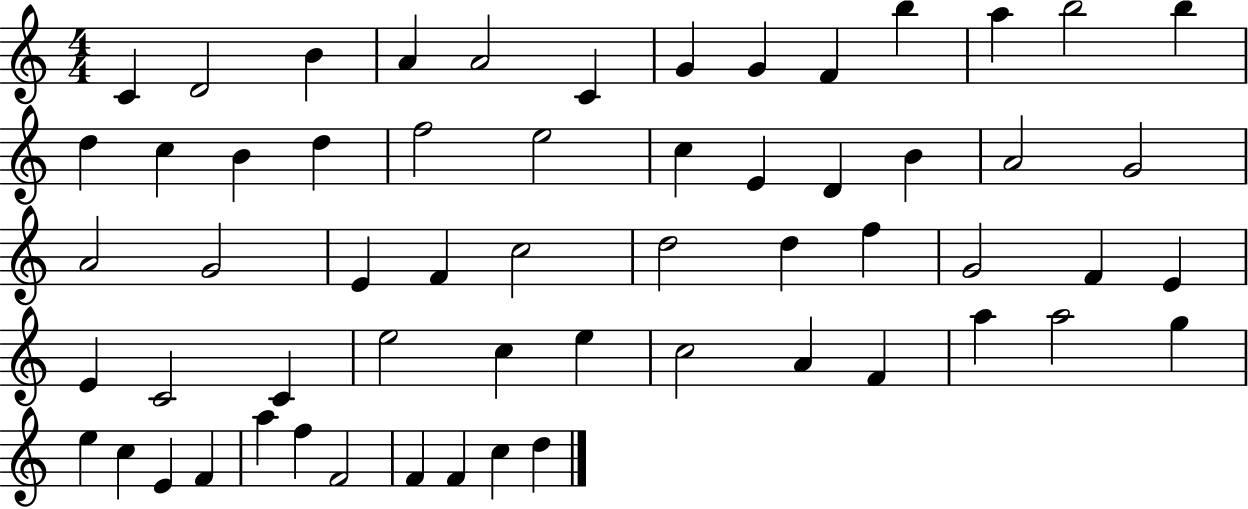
{
  \clef treble
  \numericTimeSignature
  \time 4/4
  \key c \major
  c'4 d'2 b'4 | a'4 a'2 c'4 | g'4 g'4 f'4 b''4 | a''4 b''2 b''4 | \break d''4 c''4 b'4 d''4 | f''2 e''2 | c''4 e'4 d'4 b'4 | a'2 g'2 | \break a'2 g'2 | e'4 f'4 c''2 | d''2 d''4 f''4 | g'2 f'4 e'4 | \break e'4 c'2 c'4 | e''2 c''4 e''4 | c''2 a'4 f'4 | a''4 a''2 g''4 | \break e''4 c''4 e'4 f'4 | a''4 f''4 f'2 | f'4 f'4 c''4 d''4 | \bar "|."
}